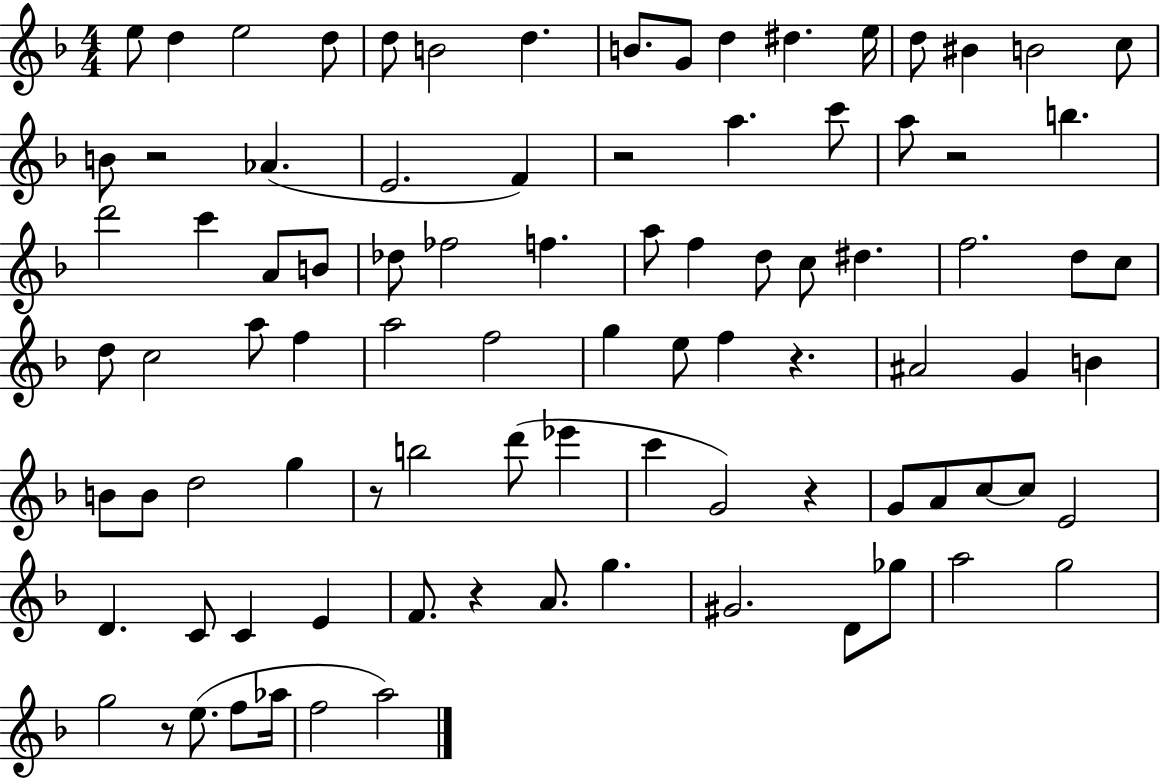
E5/e D5/q E5/h D5/e D5/e B4/h D5/q. B4/e. G4/e D5/q D#5/q. E5/s D5/e B#4/q B4/h C5/e B4/e R/h Ab4/q. E4/h. F4/q R/h A5/q. C6/e A5/e R/h B5/q. D6/h C6/q A4/e B4/e Db5/e Fb5/h F5/q. A5/e F5/q D5/e C5/e D#5/q. F5/h. D5/e C5/e D5/e C5/h A5/e F5/q A5/h F5/h G5/q E5/e F5/q R/q. A#4/h G4/q B4/q B4/e B4/e D5/h G5/q R/e B5/h D6/e Eb6/q C6/q G4/h R/q G4/e A4/e C5/e C5/e E4/h D4/q. C4/e C4/q E4/q F4/e. R/q A4/e. G5/q. G#4/h. D4/e Gb5/e A5/h G5/h G5/h R/e E5/e. F5/e Ab5/s F5/h A5/h